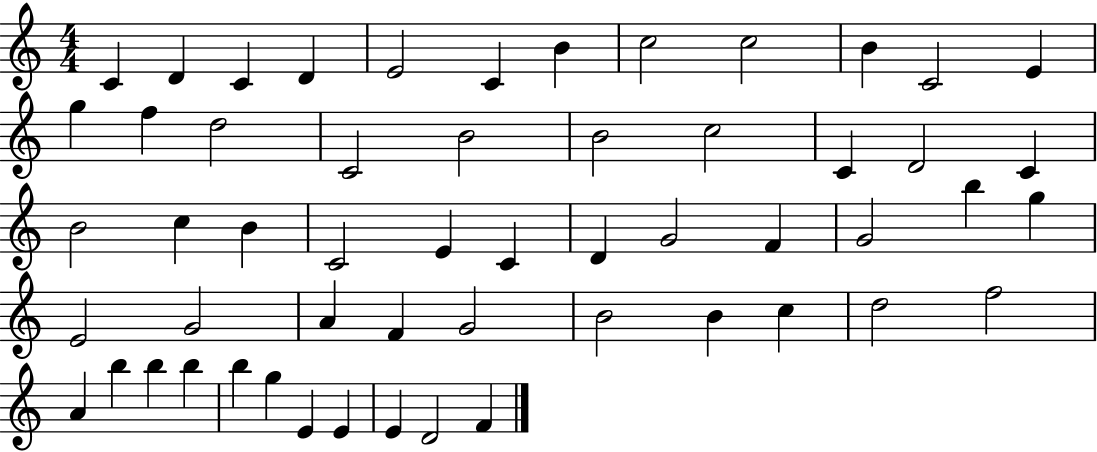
{
  \clef treble
  \numericTimeSignature
  \time 4/4
  \key c \major
  c'4 d'4 c'4 d'4 | e'2 c'4 b'4 | c''2 c''2 | b'4 c'2 e'4 | \break g''4 f''4 d''2 | c'2 b'2 | b'2 c''2 | c'4 d'2 c'4 | \break b'2 c''4 b'4 | c'2 e'4 c'4 | d'4 g'2 f'4 | g'2 b''4 g''4 | \break e'2 g'2 | a'4 f'4 g'2 | b'2 b'4 c''4 | d''2 f''2 | \break a'4 b''4 b''4 b''4 | b''4 g''4 e'4 e'4 | e'4 d'2 f'4 | \bar "|."
}